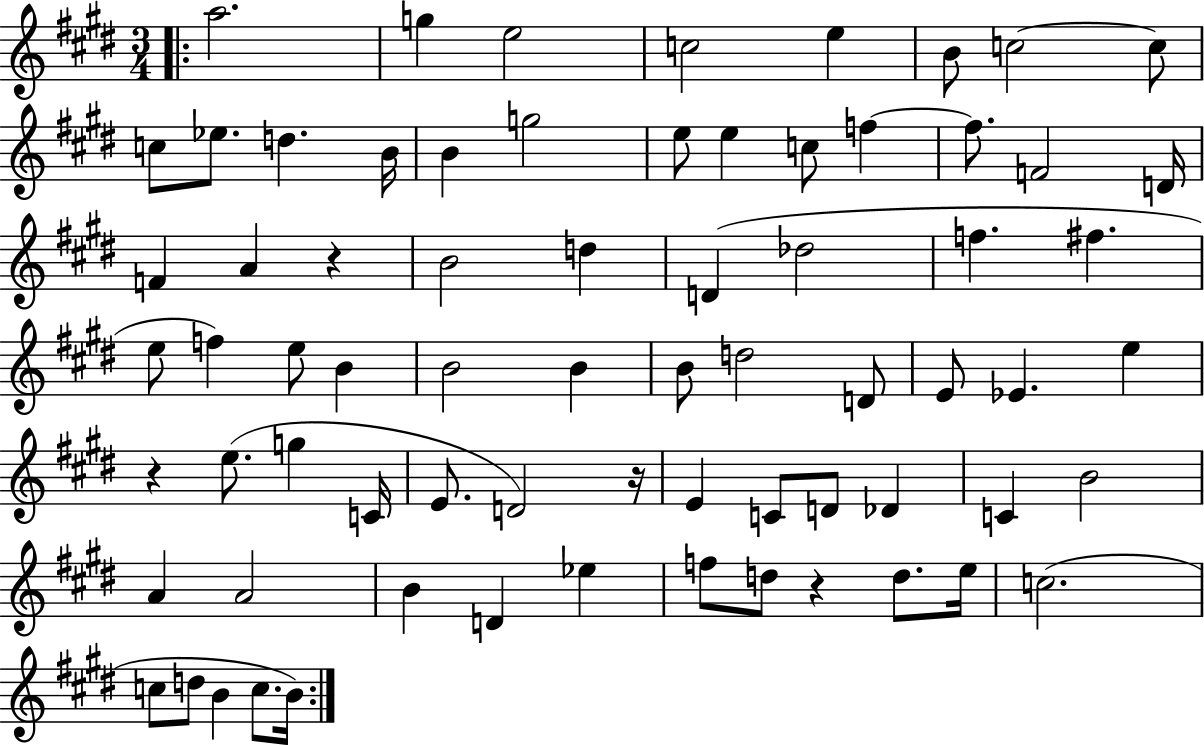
A5/h. G5/q E5/h C5/h E5/q B4/e C5/h C5/e C5/e Eb5/e. D5/q. B4/s B4/q G5/h E5/e E5/q C5/e F5/q F5/e. F4/h D4/s F4/q A4/q R/q B4/h D5/q D4/q Db5/h F5/q. F#5/q. E5/e F5/q E5/e B4/q B4/h B4/q B4/e D5/h D4/e E4/e Eb4/q. E5/q R/q E5/e. G5/q C4/s E4/e. D4/h R/s E4/q C4/e D4/e Db4/q C4/q B4/h A4/q A4/h B4/q D4/q Eb5/q F5/e D5/e R/q D5/e. E5/s C5/h. C5/e D5/e B4/q C5/e. B4/s